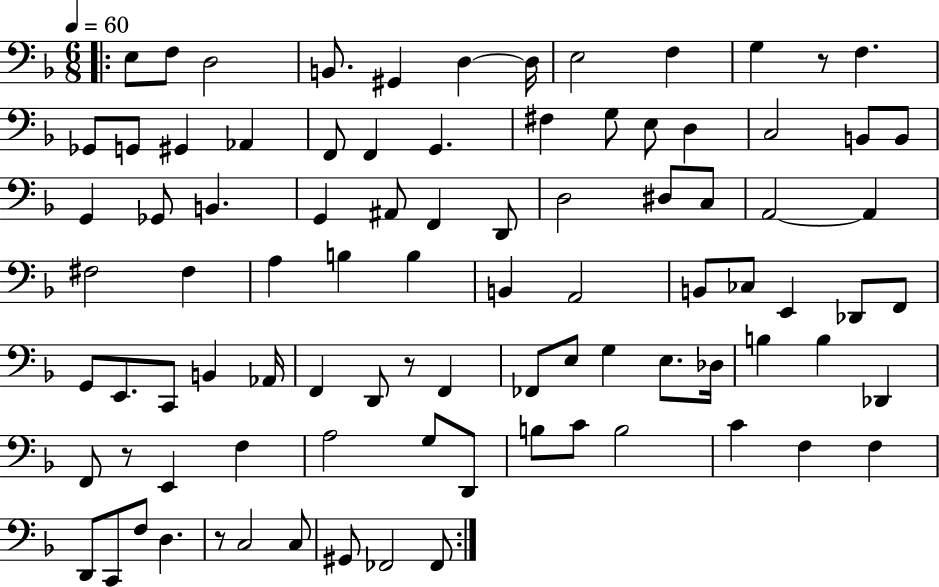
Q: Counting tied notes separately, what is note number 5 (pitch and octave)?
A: G#2